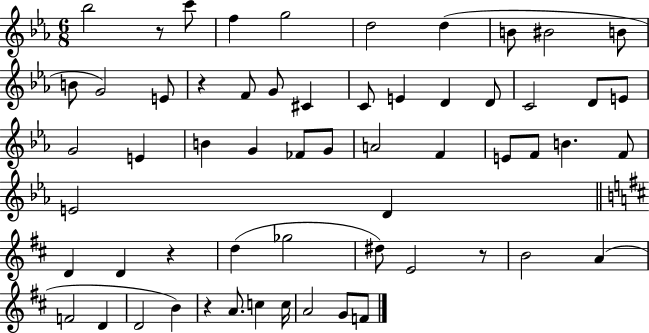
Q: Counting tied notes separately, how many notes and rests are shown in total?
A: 59